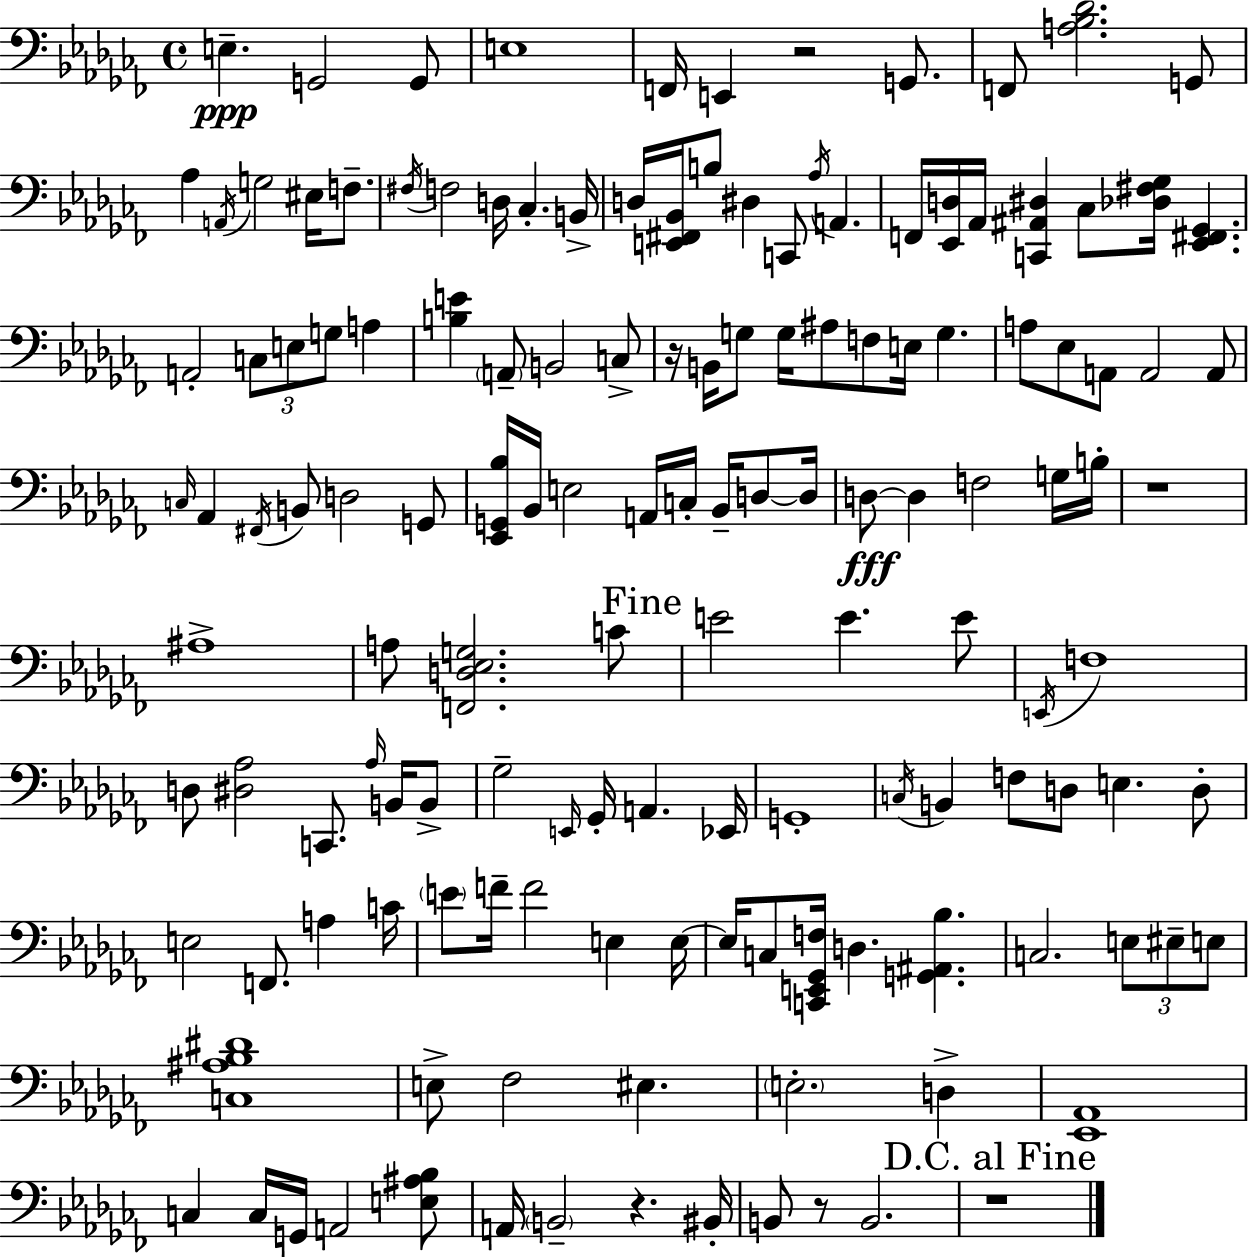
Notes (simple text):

E3/q. G2/h G2/e E3/w F2/s E2/q R/h G2/e. F2/e [A3,Bb3,Db4]/h. G2/e Ab3/q {A2/s} G3/h E#3/s F3/e. {F#3/s} F3/h D3/s Cb3/q. B2/s D3/s [E2,F#2,Bb2]/s B3/e D#3/q C2/e {Ab3/s} A2/q. F2/s [Eb2,D3]/s Ab2/s [C2,A#2,D#3]/q Cb3/e [Db3,F#3,Gb3]/s [Eb2,F#2,Gb2]/q. A2/h 3(C3/e E3/e G3/e) A3/q [B3,E4]/q A2/e B2/h C3/e R/s B2/s G3/e G3/s A#3/e F3/e E3/s G3/q. A3/e Eb3/e A2/e A2/h A2/e {C3/s} Ab2/q {F#2/s} B2/e D3/h G2/e [Eb2,G2,Bb3]/s Bb2/s E3/h A2/s C3/s Bb2/s D3/e D3/s D3/e D3/q F3/h G3/s B3/s R/w A#3/w A3/e [F2,D3,Eb3,G3]/h. C4/e E4/h E4/q. E4/e {E2/s} F3/w D3/e [D#3,Ab3]/h C2/e. {Ab3/s} B2/s B2/e Gb3/h {E2/s} Gb2/s A2/q. Eb2/s G2/w {C3/s} B2/q F3/e D3/e E3/q. D3/e E3/h F2/e. A3/q C4/s E4/e F4/s F4/h E3/q E3/s E3/s C3/e [C2,E2,Gb2,F3]/s D3/q. [G2,A#2,Bb3]/q. C3/h. 3(E3/e E#3/e E3/e) [C3,A#3,Bb3,D#4]/w E3/e Fb3/h E#3/q. E3/h. D3/q [Eb2,Ab2]/w C3/q C3/s G2/s A2/h [E3,A#3,Bb3]/e A2/s B2/h R/q. B#2/s B2/e R/e B2/h. R/w